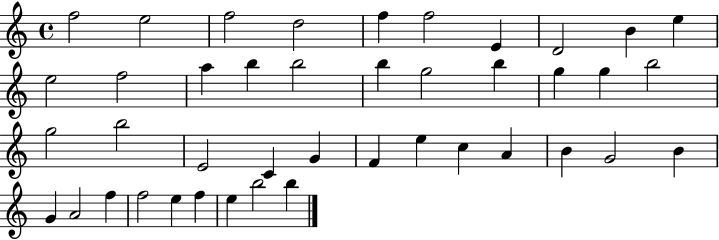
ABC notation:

X:1
T:
M:C
L:1/8
K:C
f4 e4 | f4 d4 | f2 f4 E2 | D4 B2 e2 |
e4 f4 | a2 b2 b4 | b2 g4 b2 | g2 g2 b4 |
g4 b4 | E4 C2 G2 | F2 e2 c2 A2 | B2 G4 B2 |
G2 A4 f2 | f4 e2 f2 | e2 b4 b2 |]